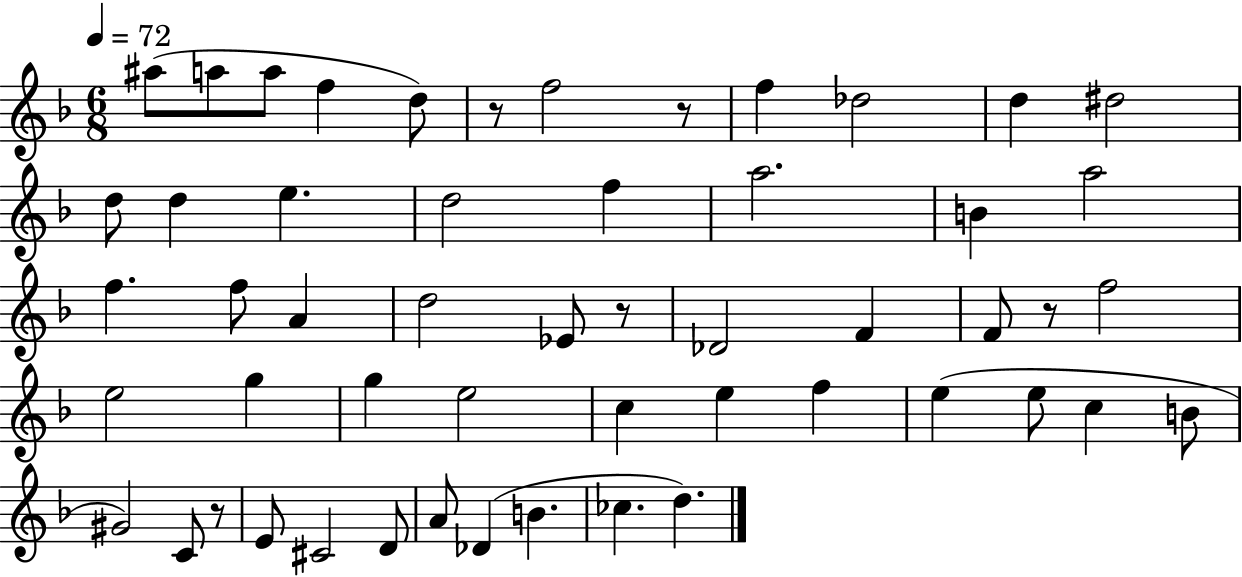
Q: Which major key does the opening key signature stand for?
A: F major